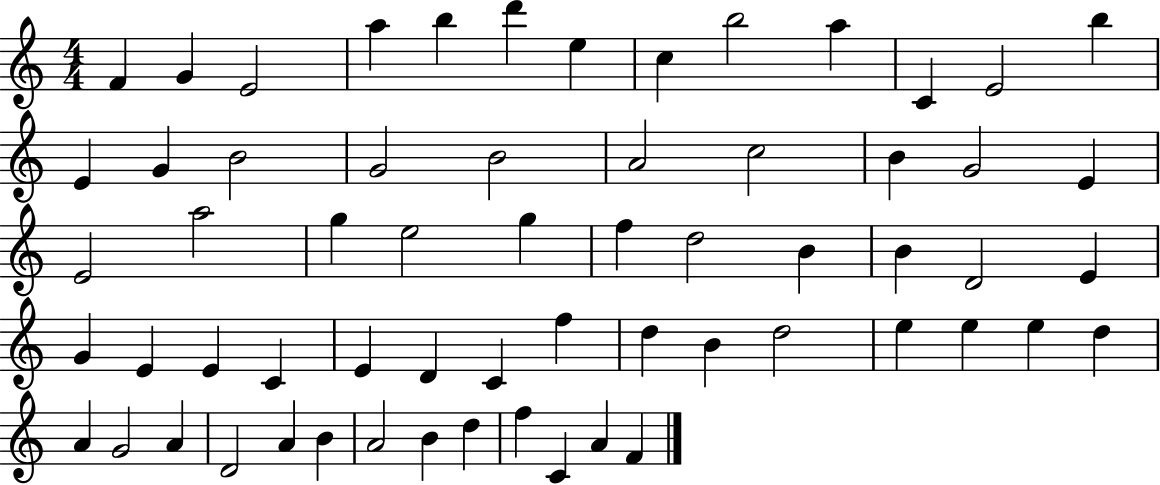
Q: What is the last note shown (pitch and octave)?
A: F4